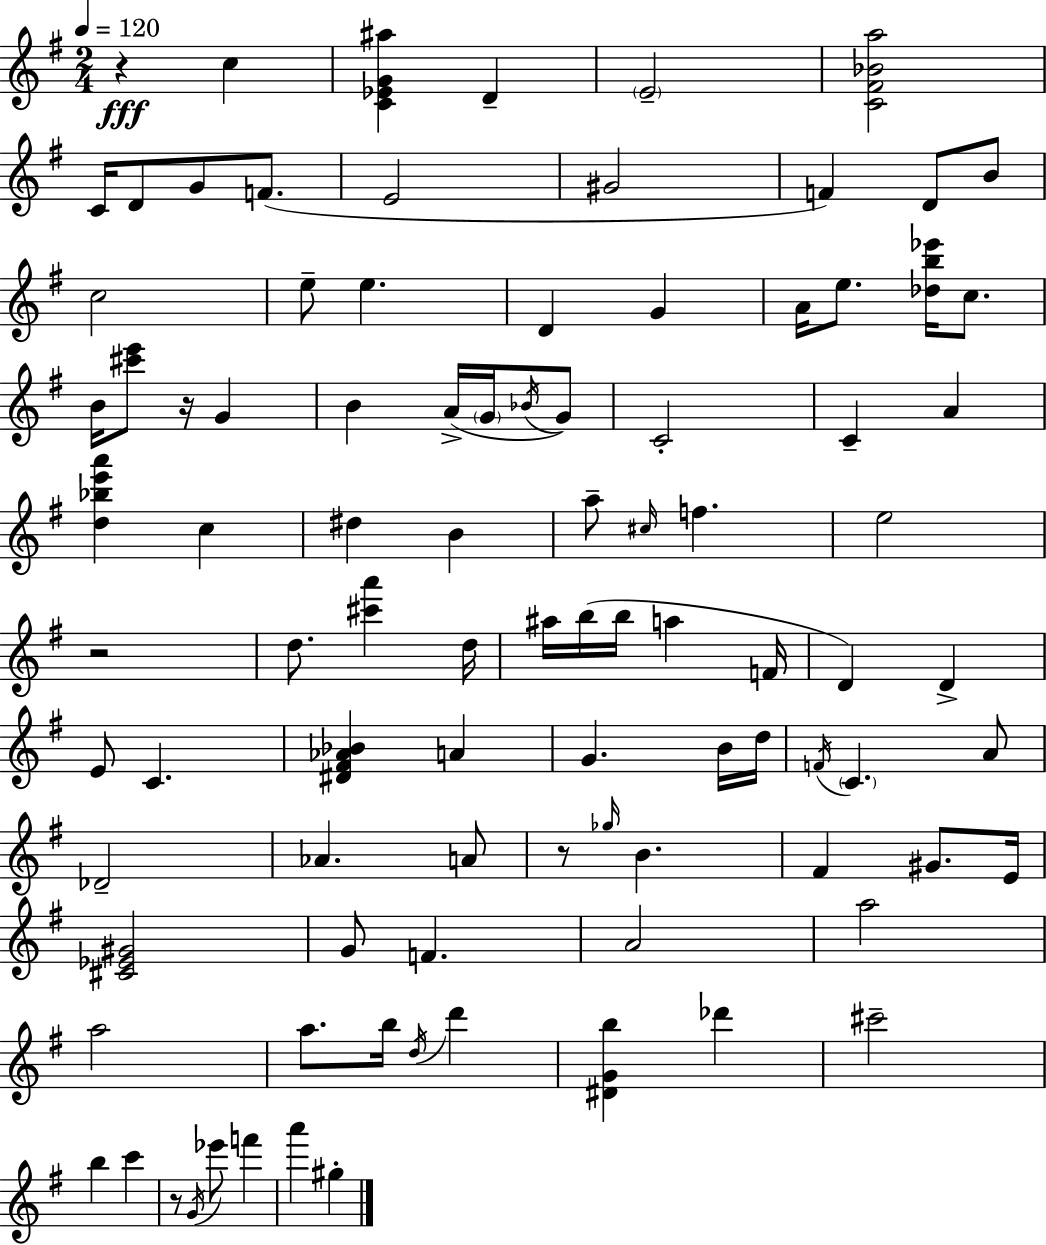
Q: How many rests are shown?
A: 5